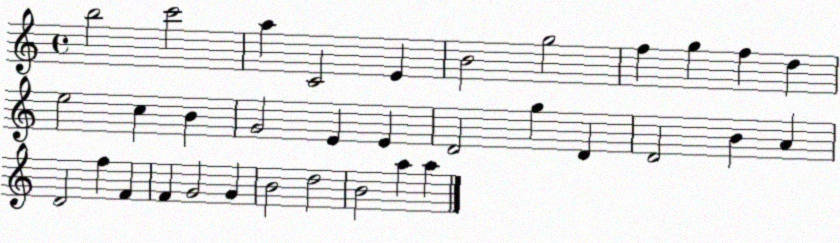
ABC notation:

X:1
T:
M:C
L:1/8
K:C
b4 c'4 | a2 C4 E2 | B4 g4 | f2 g2 f2 d2 |
e4 c2 B2 | G4 E2 E2 | D4 g2 D2 | D4 B2 A2 |
D4 f2 F2 | F2 G4 G2 | B4 d4 | B4 a2 a2 |]